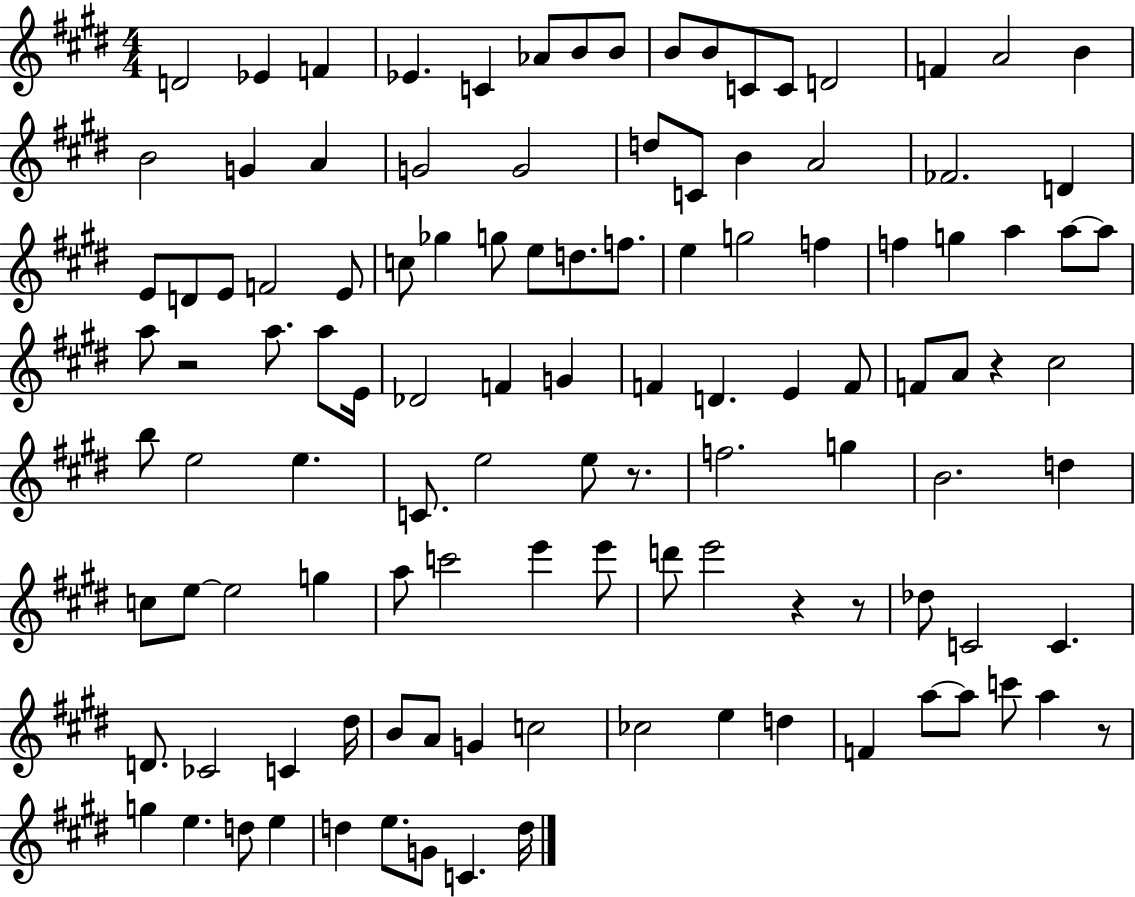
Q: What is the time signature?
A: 4/4